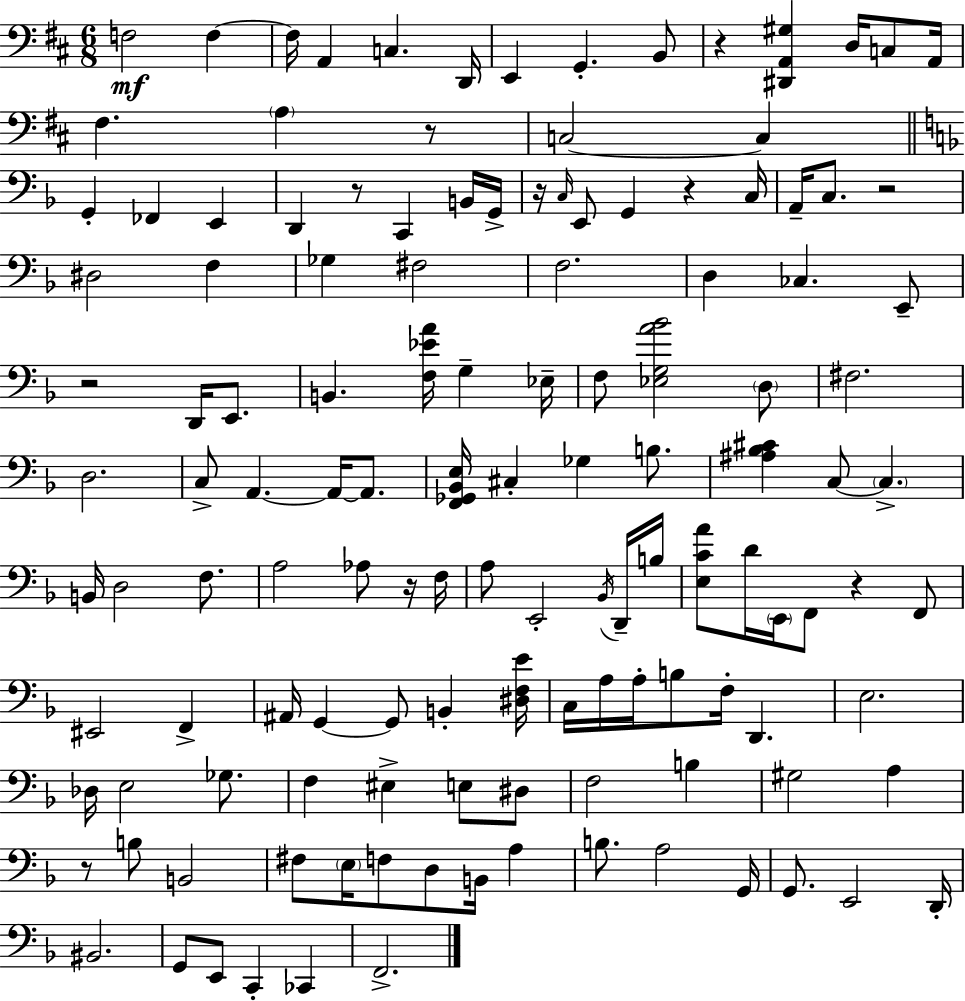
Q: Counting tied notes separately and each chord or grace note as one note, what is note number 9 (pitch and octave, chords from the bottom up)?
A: B2